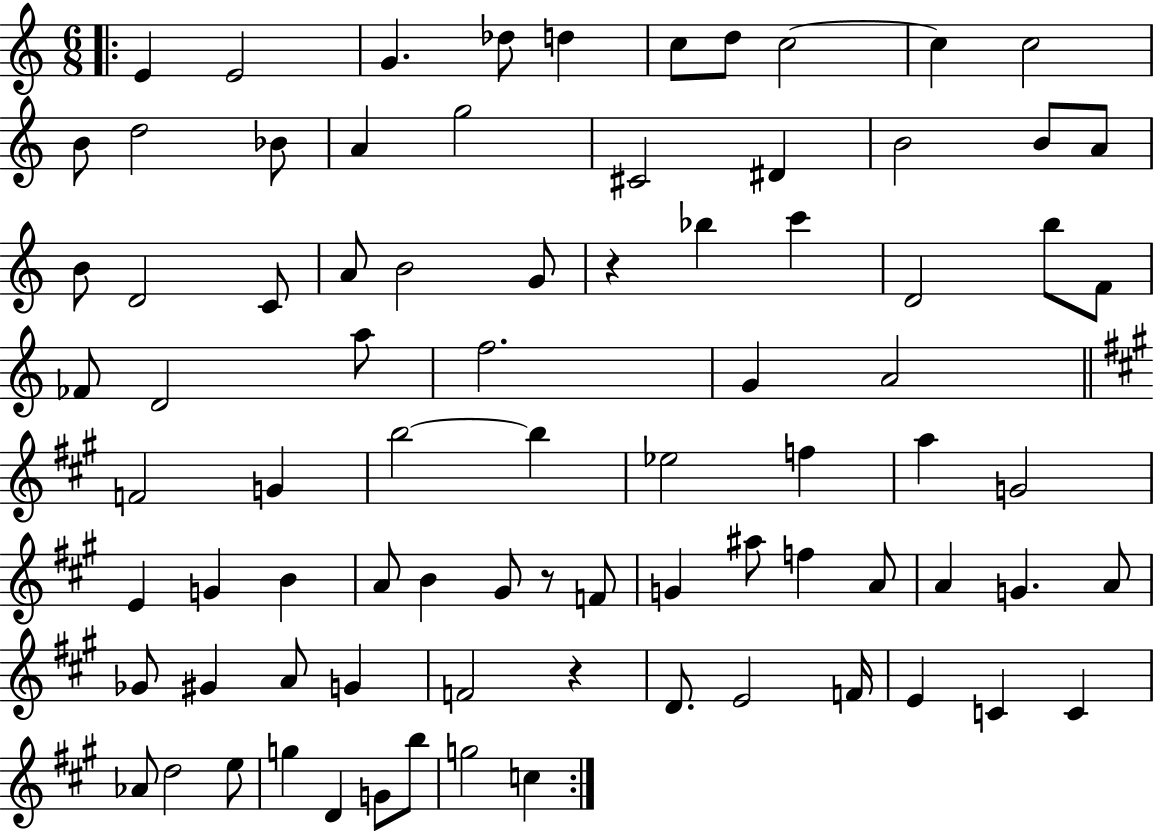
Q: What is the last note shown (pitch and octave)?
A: C5